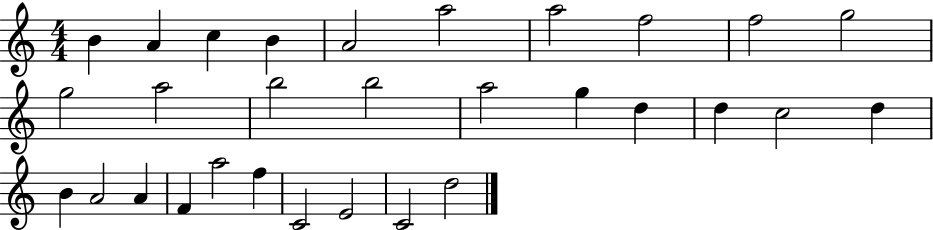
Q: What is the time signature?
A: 4/4